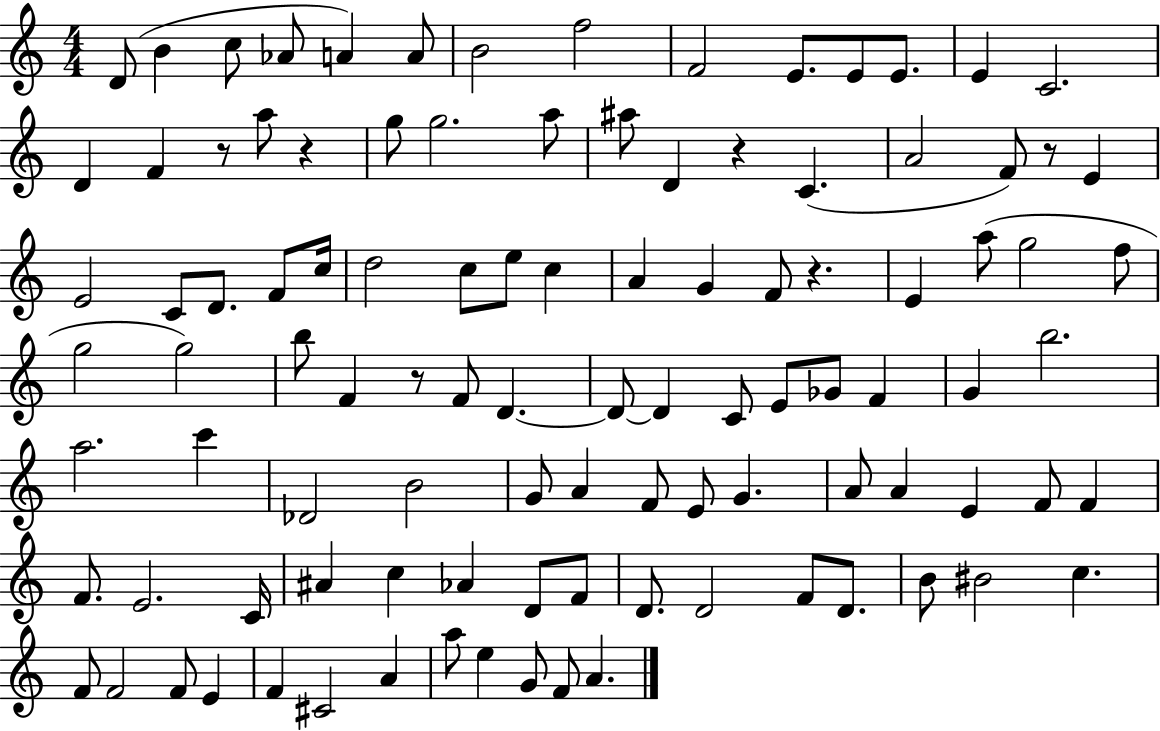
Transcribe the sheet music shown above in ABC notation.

X:1
T:
M:4/4
L:1/8
K:C
(D B2 c _A =A2) =A | B4 f4 | F4 E3/2 E E3/2 | E2 C6 |
D2 F2 z a z2 | g g6 a | ^a D2 z2 (C3 | A4 F) z E2 |
E4 C D3/2 F c/2 | d4 c e c2 | A2 G2 F z3 | E2 (a g4 f |
g4 g4) | b F2 z F D3- | D- D2 C E _G F2 | G2 b6 |
a6 c'2 | _D4 B4 | G A2 F E G3 | A A2 E2 F F2 |
F3/2 E6 C/2 | ^A2 c2 _A2 D F | D3/2 D4 F D3/2 | B ^B4 c3 |
F F4 F E2 | F2 ^C4 A2 | a e2 G F A3 |]